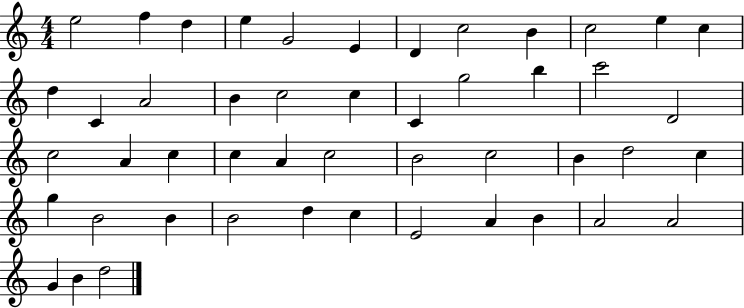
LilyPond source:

{
  \clef treble
  \numericTimeSignature
  \time 4/4
  \key c \major
  e''2 f''4 d''4 | e''4 g'2 e'4 | d'4 c''2 b'4 | c''2 e''4 c''4 | \break d''4 c'4 a'2 | b'4 c''2 c''4 | c'4 g''2 b''4 | c'''2 d'2 | \break c''2 a'4 c''4 | c''4 a'4 c''2 | b'2 c''2 | b'4 d''2 c''4 | \break g''4 b'2 b'4 | b'2 d''4 c''4 | e'2 a'4 b'4 | a'2 a'2 | \break g'4 b'4 d''2 | \bar "|."
}